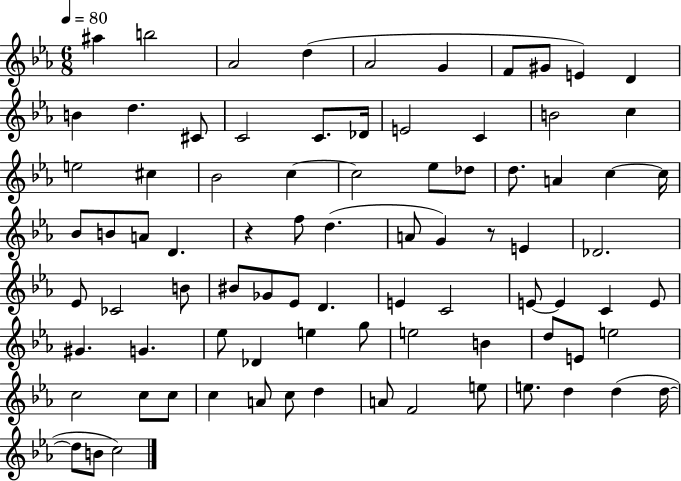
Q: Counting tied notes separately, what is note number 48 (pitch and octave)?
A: D4